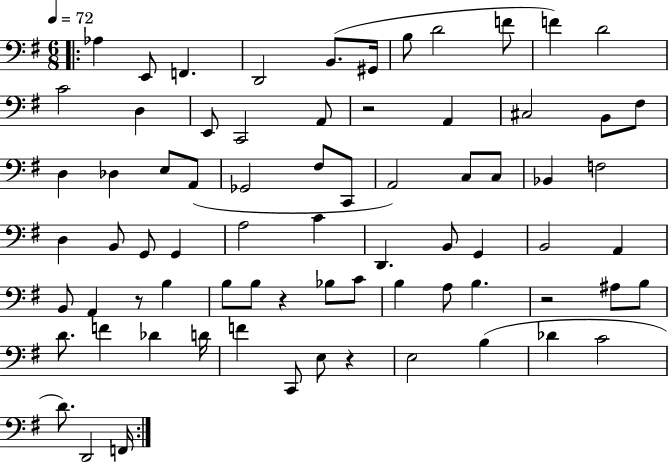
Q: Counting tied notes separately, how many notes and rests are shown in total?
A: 74